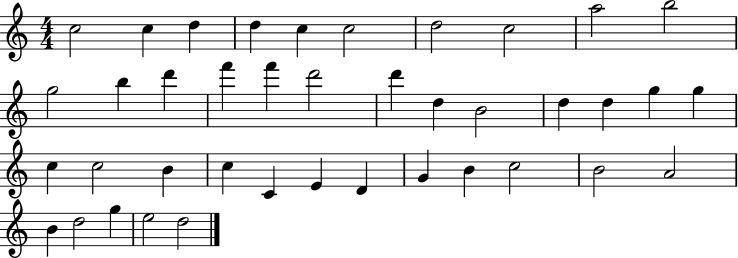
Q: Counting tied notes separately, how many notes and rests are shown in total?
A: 40